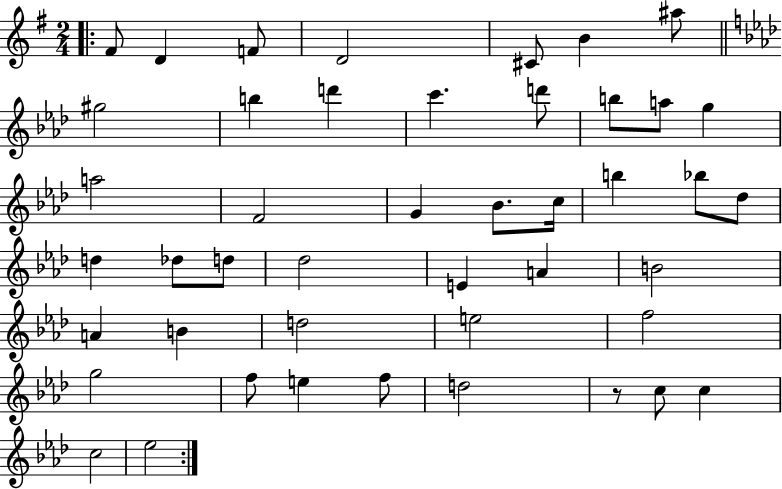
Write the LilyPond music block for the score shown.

{
  \clef treble
  \numericTimeSignature
  \time 2/4
  \key g \major
  \repeat volta 2 { \bar ".|:" fis'8 d'4 f'8 | d'2 | cis'8 b'4 ais''8 | \bar "||" \break \key aes \major gis''2 | b''4 d'''4 | c'''4. d'''8 | b''8 a''8 g''4 | \break a''2 | f'2 | g'4 bes'8. c''16 | b''4 bes''8 des''8 | \break d''4 des''8 d''8 | des''2 | e'4 a'4 | b'2 | \break a'4 b'4 | d''2 | e''2 | f''2 | \break g''2 | f''8 e''4 f''8 | d''2 | r8 c''8 c''4 | \break c''2 | ees''2 | }
}